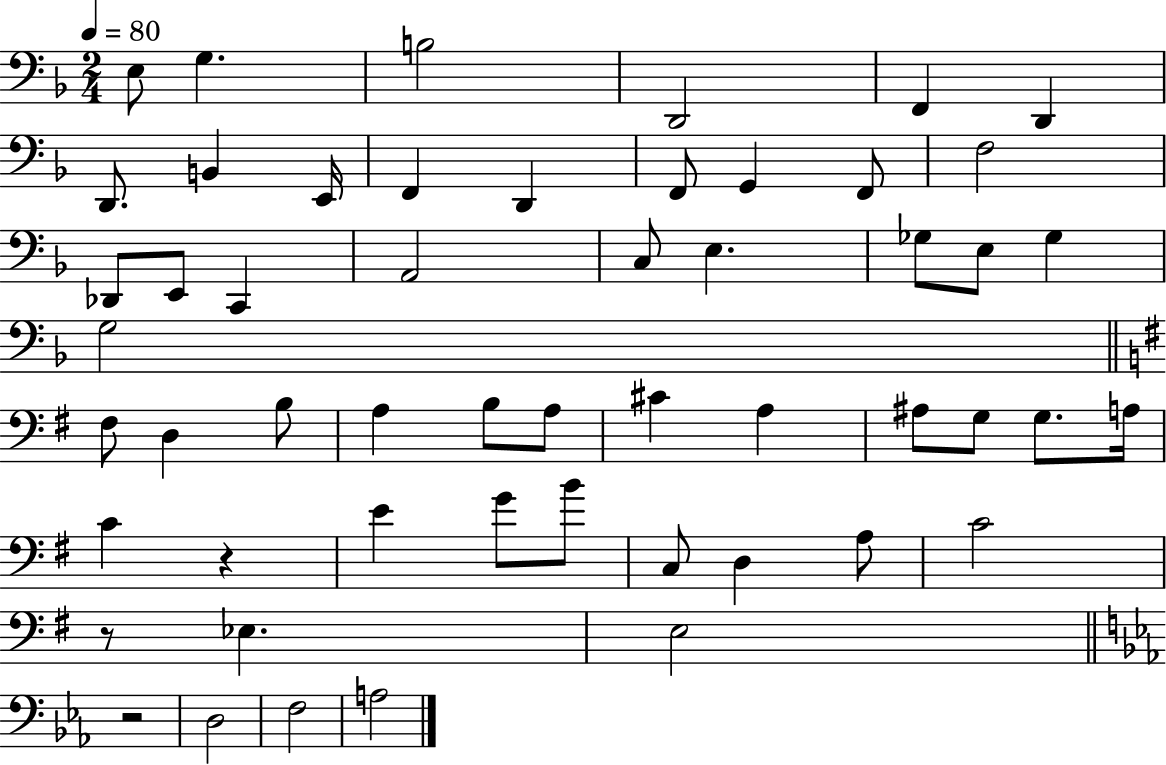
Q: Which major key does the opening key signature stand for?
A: F major